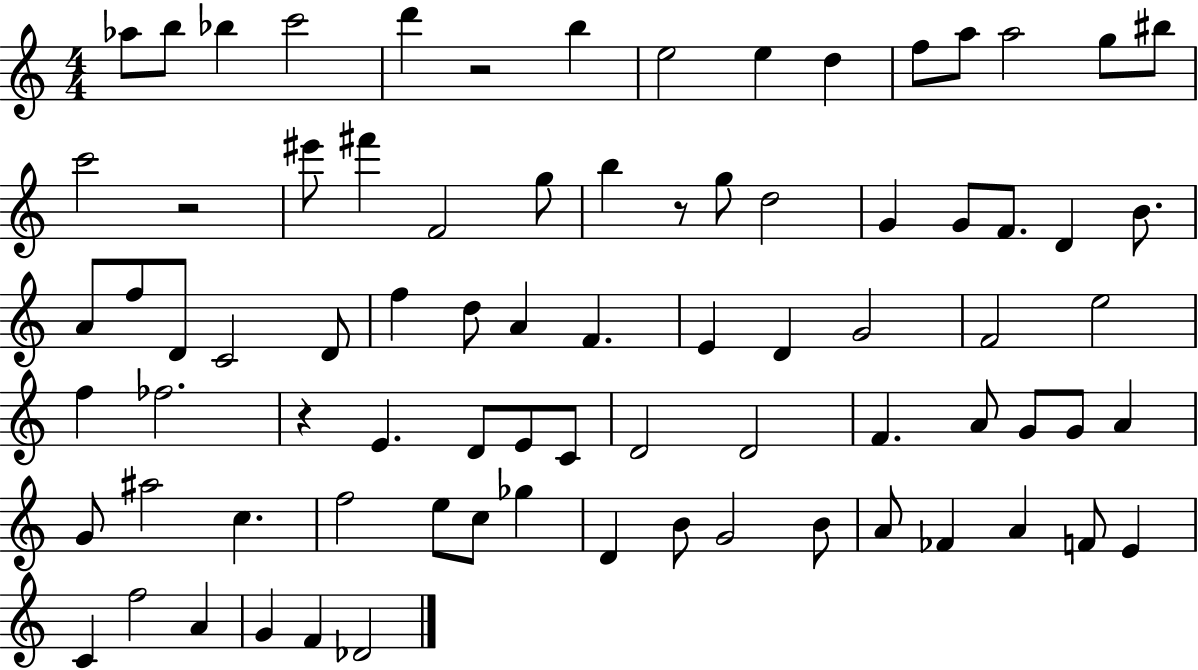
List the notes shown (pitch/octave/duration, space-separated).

Ab5/e B5/e Bb5/q C6/h D6/q R/h B5/q E5/h E5/q D5/q F5/e A5/e A5/h G5/e B#5/e C6/h R/h E#6/e F#6/q F4/h G5/e B5/q R/e G5/e D5/h G4/q G4/e F4/e. D4/q B4/e. A4/e F5/e D4/e C4/h D4/e F5/q D5/e A4/q F4/q. E4/q D4/q G4/h F4/h E5/h F5/q Fb5/h. R/q E4/q. D4/e E4/e C4/e D4/h D4/h F4/q. A4/e G4/e G4/e A4/q G4/e A#5/h C5/q. F5/h E5/e C5/e Gb5/q D4/q B4/e G4/h B4/e A4/e Fb4/q A4/q F4/e E4/q C4/q F5/h A4/q G4/q F4/q Db4/h